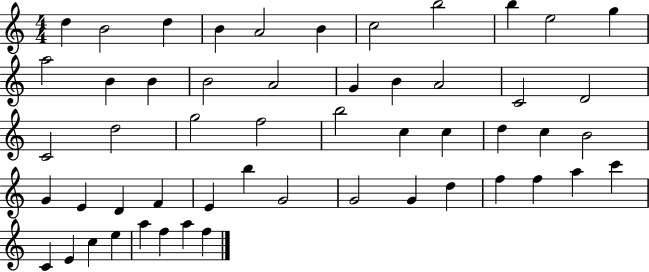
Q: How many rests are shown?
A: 0